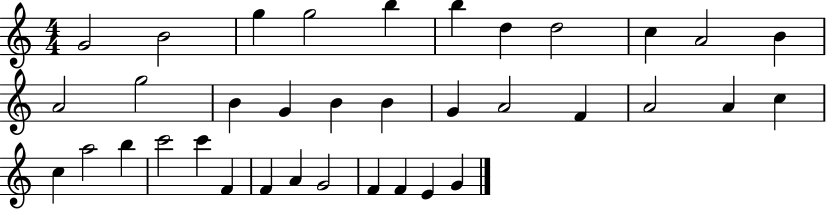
G4/h B4/h G5/q G5/h B5/q B5/q D5/q D5/h C5/q A4/h B4/q A4/h G5/h B4/q G4/q B4/q B4/q G4/q A4/h F4/q A4/h A4/q C5/q C5/q A5/h B5/q C6/h C6/q F4/q F4/q A4/q G4/h F4/q F4/q E4/q G4/q